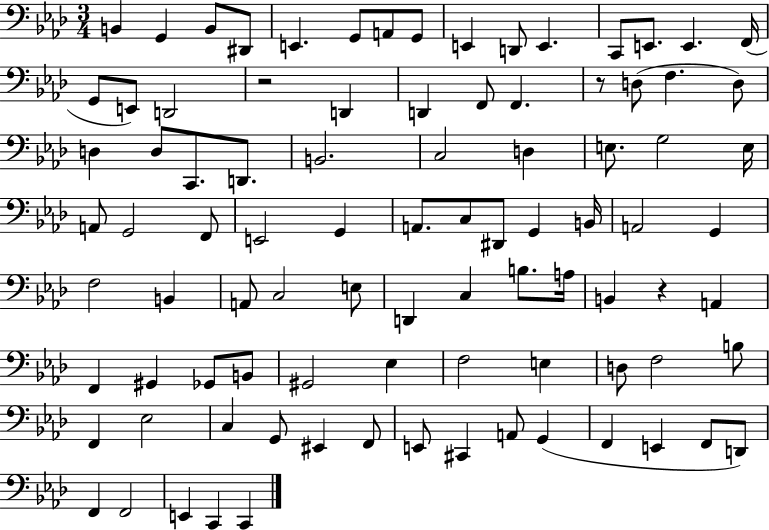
{
  \clef bass
  \numericTimeSignature
  \time 3/4
  \key aes \major
  b,4 g,4 b,8 dis,8 | e,4. g,8 a,8 g,8 | e,4 d,8 e,4. | c,8 e,8. e,4. f,16( | \break g,8 e,8) d,2 | r2 d,4 | d,4 f,8 f,4. | r8 d8( f4. d8) | \break d4 d8 c,8. d,8. | b,2. | c2 d4 | e8. g2 e16 | \break a,8 g,2 f,8 | e,2 g,4 | a,8. c8 dis,8 g,4 b,16 | a,2 g,4 | \break f2 b,4 | a,8 c2 e8 | d,4 c4 b8. a16 | b,4 r4 a,4 | \break f,4 gis,4 ges,8 b,8 | gis,2 ees4 | f2 e4 | d8 f2 b8 | \break f,4 ees2 | c4 g,8 eis,4 f,8 | e,8 cis,4 a,8 g,4( | f,4 e,4 f,8 d,8) | \break f,4 f,2 | e,4 c,4 c,4 | \bar "|."
}